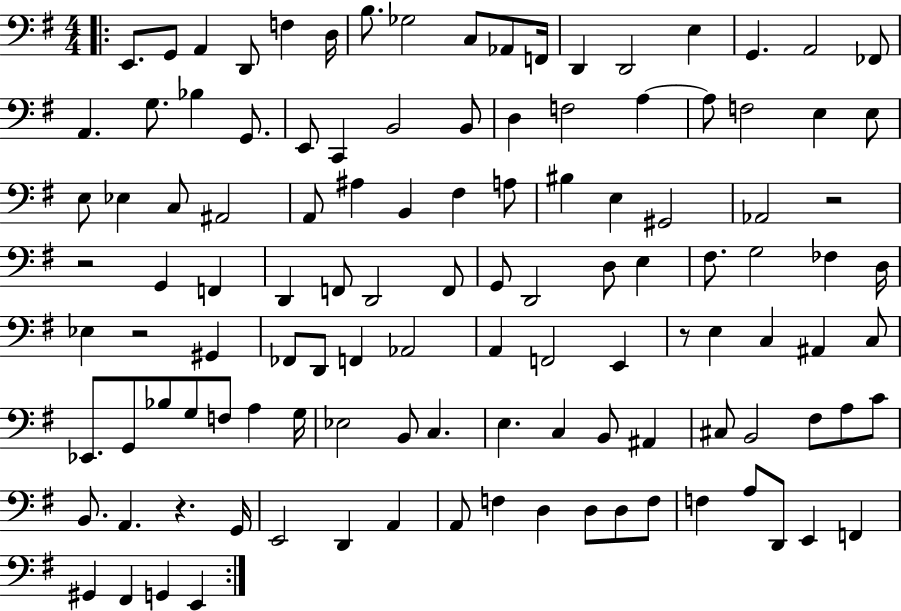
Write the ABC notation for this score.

X:1
T:
M:4/4
L:1/8
K:G clef=bass
|: E,,3/2 G,, A,,2 D,, =F,2 D,/2 | B,3/2 _G,4 C, _A,, =F,,/2 | D,,2 D,,4 E,2 | G,,3 A,,4 _F,, |
A,,3 G,3/2 _B,2 G,,3/2 | E,, C,,2 B,,4 B,, | D,2 =F,4 A,2- | A, =F,4 E,2 E, |
E, _E,2 C, ^A,,4 | A,, ^A,2 B,,2 F,2 =A, | ^B,2 E,2 ^G,,4 | _A,,4 z4 |
z4 G,,2 =F,,2 | D,,2 =F,, D,,4 =F,, | G,, D,,4 D, E,2 | F,3/2 G,4 _F,2 D,/2 |
_E,2 z4 ^G,,2 | _F,, D,, =F,,2 _A,,4 | A,,2 =F,,4 E,,2 | z E,2 C,2 ^A,,2 C, |
_E,,3/2 G,, _B, G, =F, A,2 G,/2 | _E,4 B,, C,3 | E,3 C,2 B,, ^A,,2 | ^C, B,,4 F, A, =C |
B,,3/2 A,,3 z3 G,,/2 | E,,4 D,,2 A,,2 | A,, =F,2 D,2 D, D, =F, | =F,2 A, D,, E,,2 =F,,2 |
^G,,2 F,,2 =G,,2 E,,2 :|